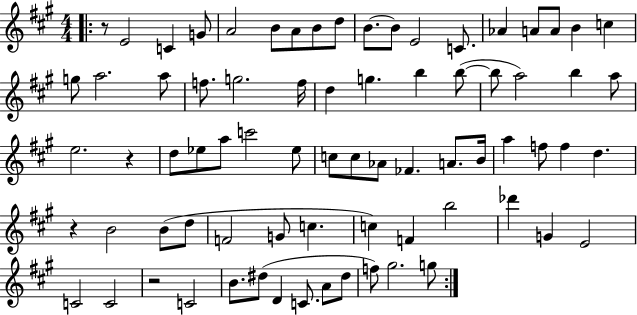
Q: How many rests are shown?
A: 4